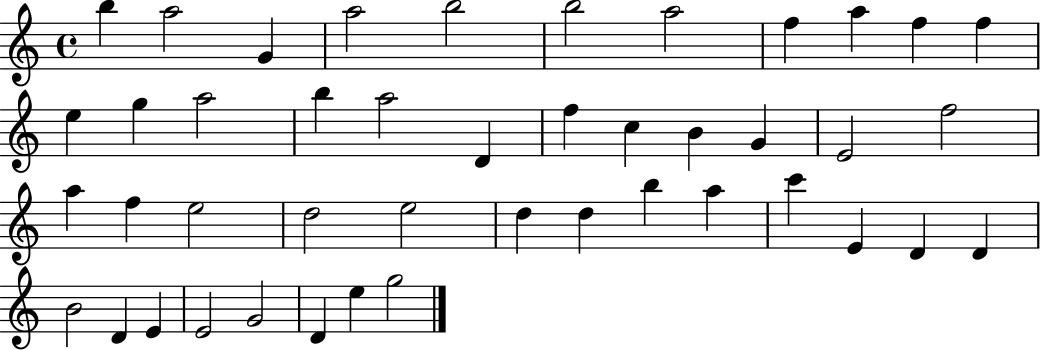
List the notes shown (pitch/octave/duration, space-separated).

B5/q A5/h G4/q A5/h B5/h B5/h A5/h F5/q A5/q F5/q F5/q E5/q G5/q A5/h B5/q A5/h D4/q F5/q C5/q B4/q G4/q E4/h F5/h A5/q F5/q E5/h D5/h E5/h D5/q D5/q B5/q A5/q C6/q E4/q D4/q D4/q B4/h D4/q E4/q E4/h G4/h D4/q E5/q G5/h